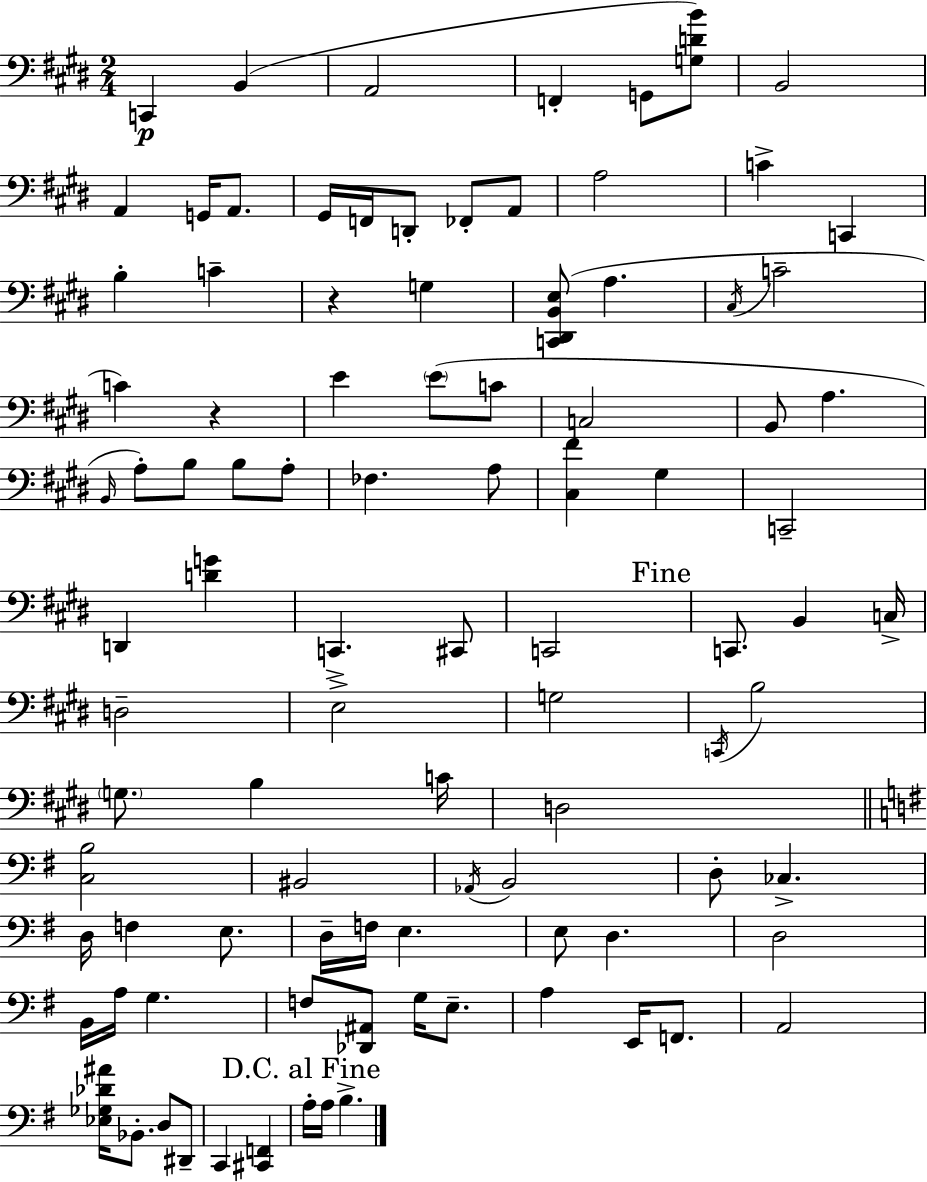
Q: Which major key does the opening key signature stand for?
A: E major